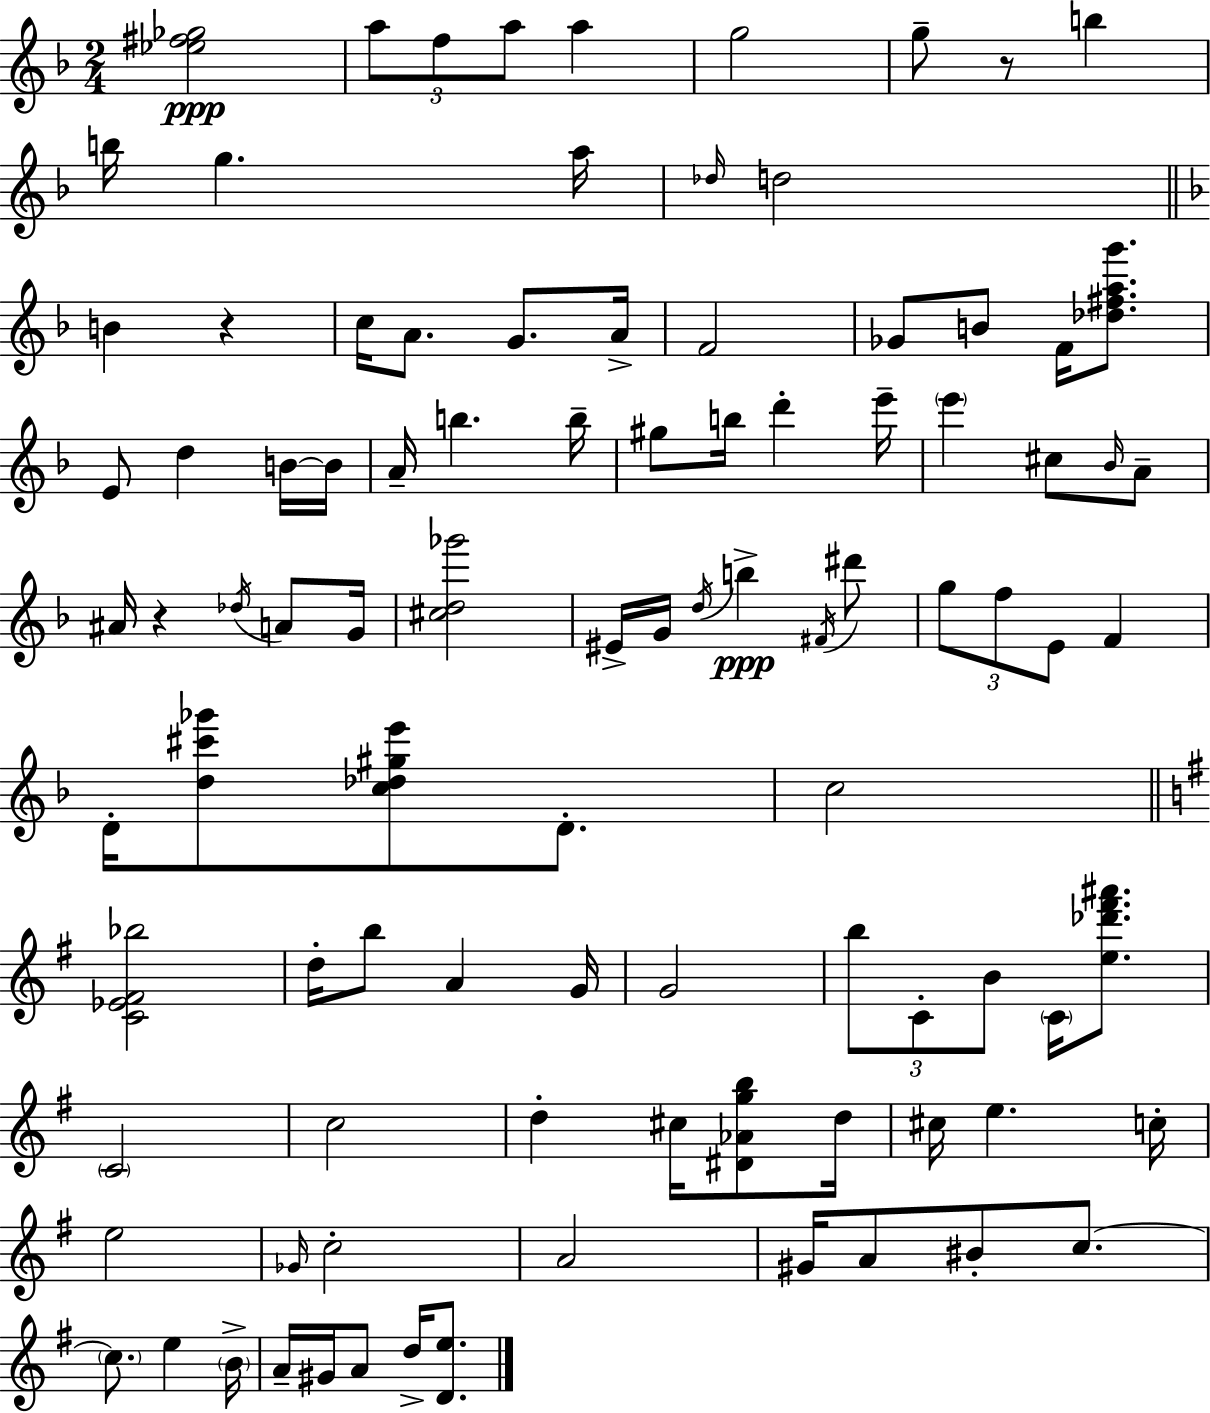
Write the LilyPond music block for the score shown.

{
  \clef treble
  \numericTimeSignature
  \time 2/4
  \key d \minor
  <ees'' fis'' ges''>2\ppp | \tuplet 3/2 { a''8 f''8 a''8 } a''4 | g''2 | g''8-- r8 b''4 | \break b''16 g''4. a''16 | \grace { des''16 } d''2 | \bar "||" \break \key d \minor b'4 r4 | c''16 a'8. g'8. a'16-> | f'2 | ges'8 b'8 f'16 <des'' fis'' a'' g'''>8. | \break e'8 d''4 b'16~ b'16 | a'16-- b''4. b''16-- | gis''8 b''16 d'''4-. e'''16-- | \parenthesize e'''4 cis''8 \grace { bes'16 } a'8-- | \break ais'16 r4 \acciaccatura { des''16 } a'8 g'16 | <cis'' d'' ges'''>2 | eis'16-> g'16 \acciaccatura { d''16 }\ppp b''4-> \acciaccatura { fis'16 } dis'''8 | \tuplet 3/2 { g''8 f''8 e'8 } f'4 | \break d'16-. <d'' cis''' ges'''>8 <c'' des'' gis'' e'''>8 d'8.-. | c''2 | \bar "||" \break \key g \major <c' ees' fis' bes''>2 | d''16-. b''8 a'4 g'16 | g'2 | \tuplet 3/2 { b''8 c'8-. b'8 } \parenthesize c'16 <e'' des''' fis''' ais'''>8. | \break \parenthesize c'2 | c''2 | d''4-. cis''16 <dis' aes' g'' b''>8 d''16 | cis''16 e''4. c''16-. | \break e''2 | \grace { ges'16 } c''2-. | a'2 | gis'16 a'8 bis'8-. c''8.~ | \break \parenthesize c''8. e''4 \parenthesize b'16-> | a'16-- gis'16 a'8 d''16-> <d' e''>8. | \bar "|."
}